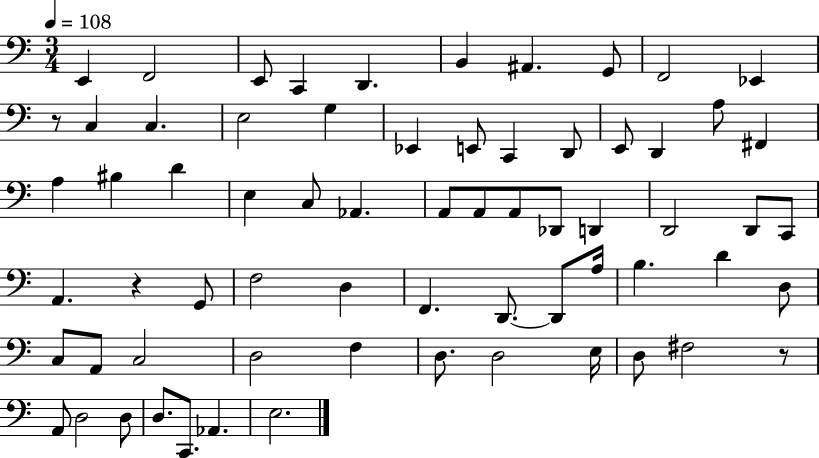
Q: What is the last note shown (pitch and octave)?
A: E3